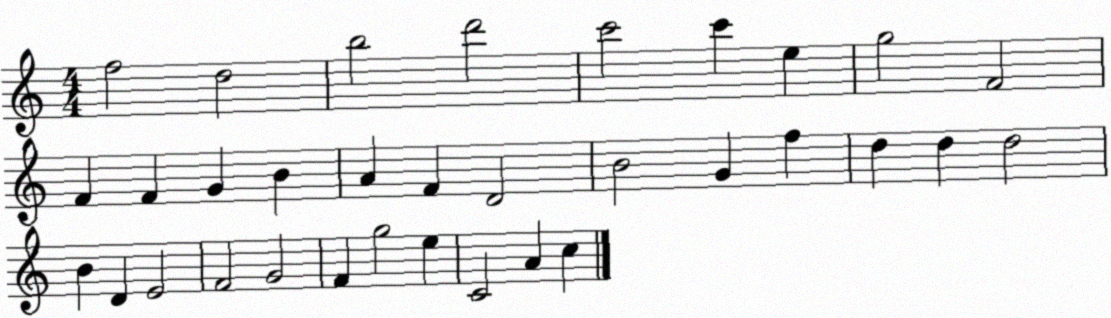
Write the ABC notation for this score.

X:1
T:
M:4/4
L:1/8
K:C
f4 d4 | b4 d'4 | c'4 c'2 e2 | g4 F4 |
F2 F2 G2 B2 | A2 F2 D4 | B4 G2 f2 | d2 d2 d4 |
B2 D2 E4 | F4 G4 | F2 g4 e2 | C4 A2 c2 |]